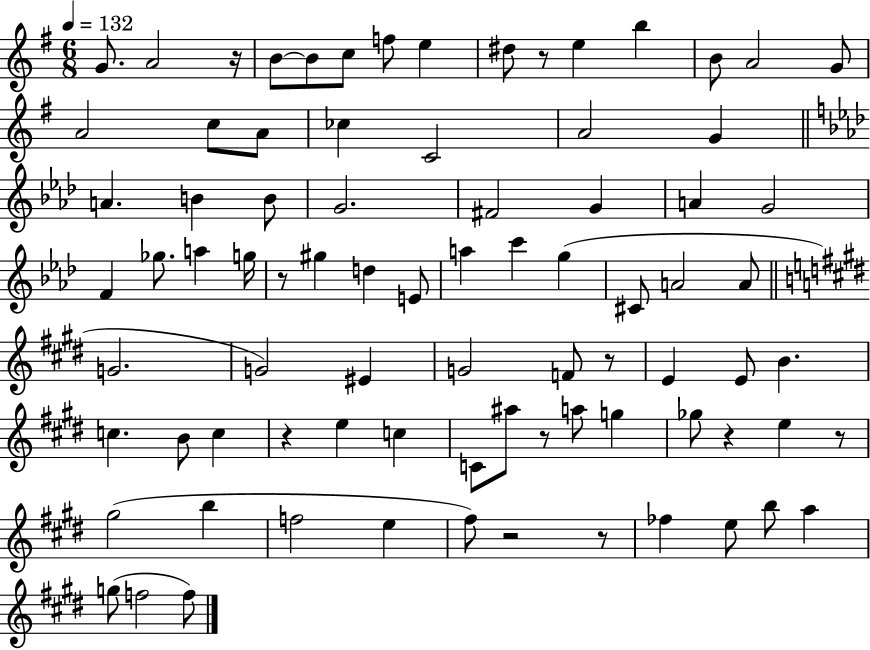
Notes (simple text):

G4/e. A4/h R/s B4/e B4/e C5/e F5/e E5/q D#5/e R/e E5/q B5/q B4/e A4/h G4/e A4/h C5/e A4/e Cb5/q C4/h A4/h G4/q A4/q. B4/q B4/e G4/h. F#4/h G4/q A4/q G4/h F4/q Gb5/e. A5/q G5/s R/e G#5/q D5/q E4/e A5/q C6/q G5/q C#4/e A4/h A4/e G4/h. G4/h E#4/q G4/h F4/e R/e E4/q E4/e B4/q. C5/q. B4/e C5/q R/q E5/q C5/q C4/e A#5/e R/e A5/e G5/q Gb5/e R/q E5/q R/e G#5/h B5/q F5/h E5/q F#5/e R/h R/e Fb5/q E5/e B5/e A5/q G5/e F5/h F5/e